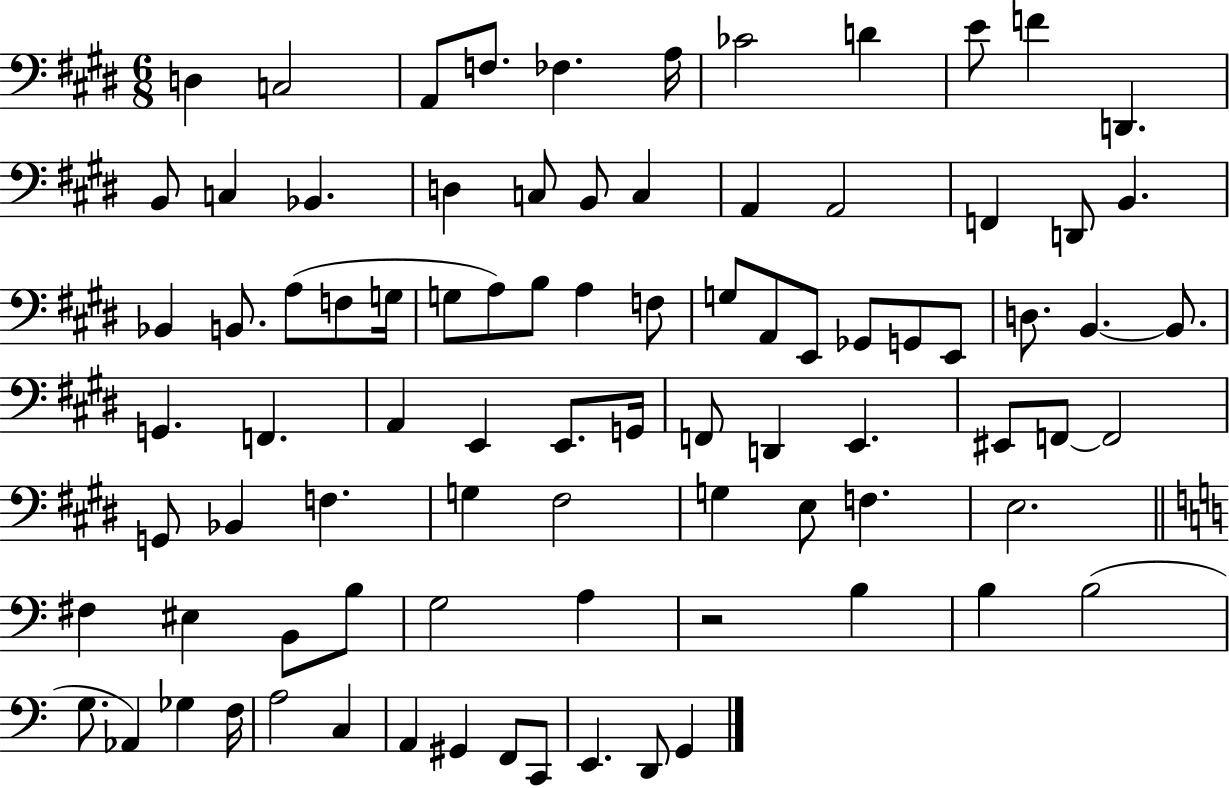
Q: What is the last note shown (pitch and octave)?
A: G2